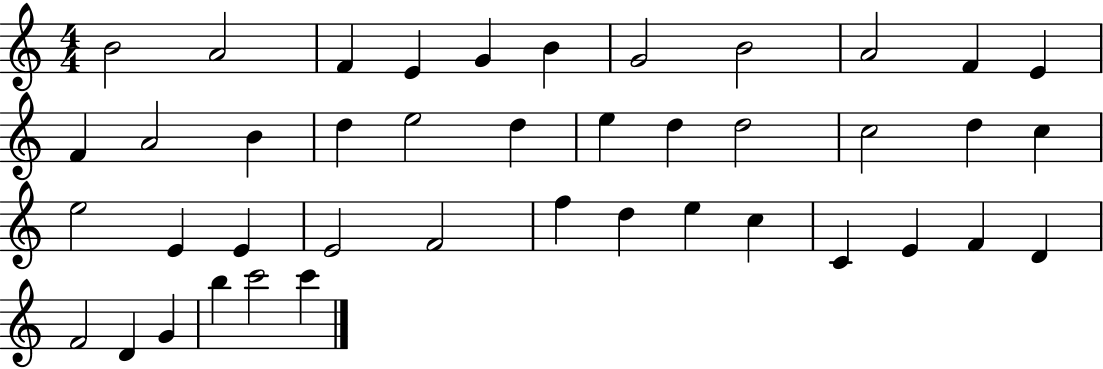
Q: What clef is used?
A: treble